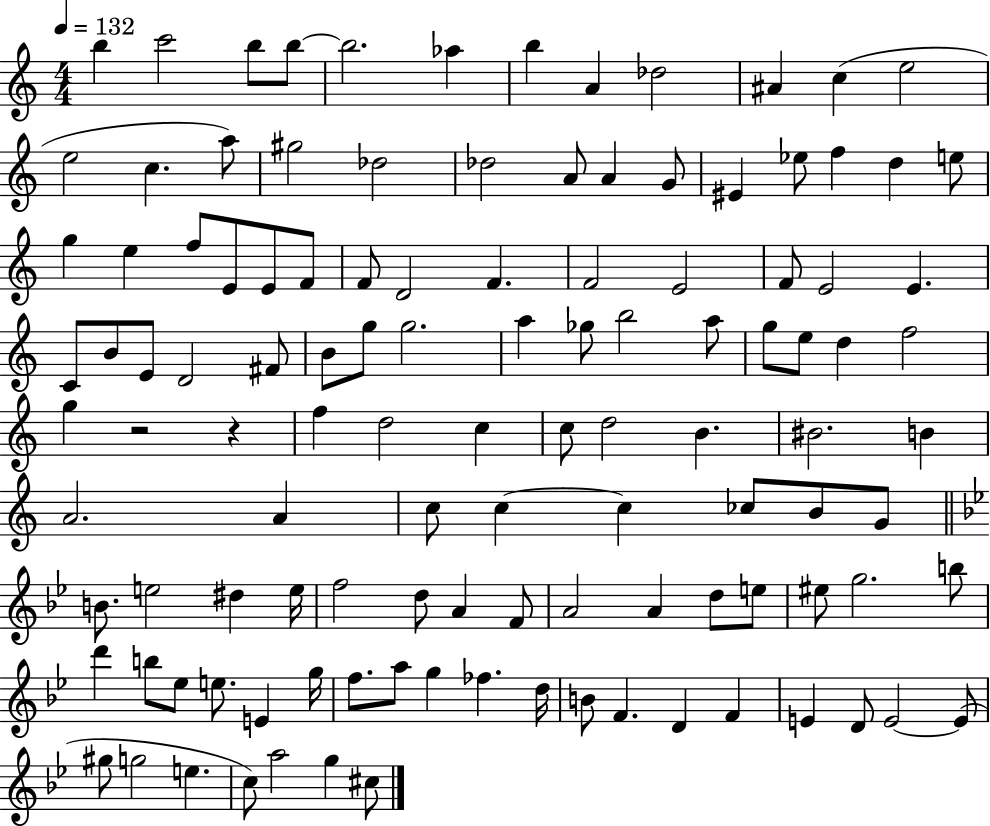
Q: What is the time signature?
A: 4/4